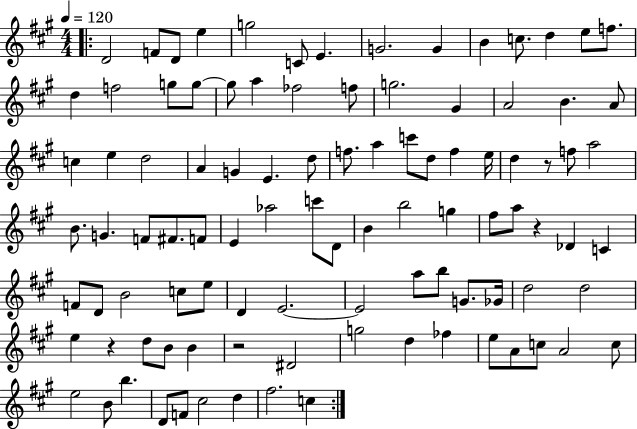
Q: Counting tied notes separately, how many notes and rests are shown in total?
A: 99